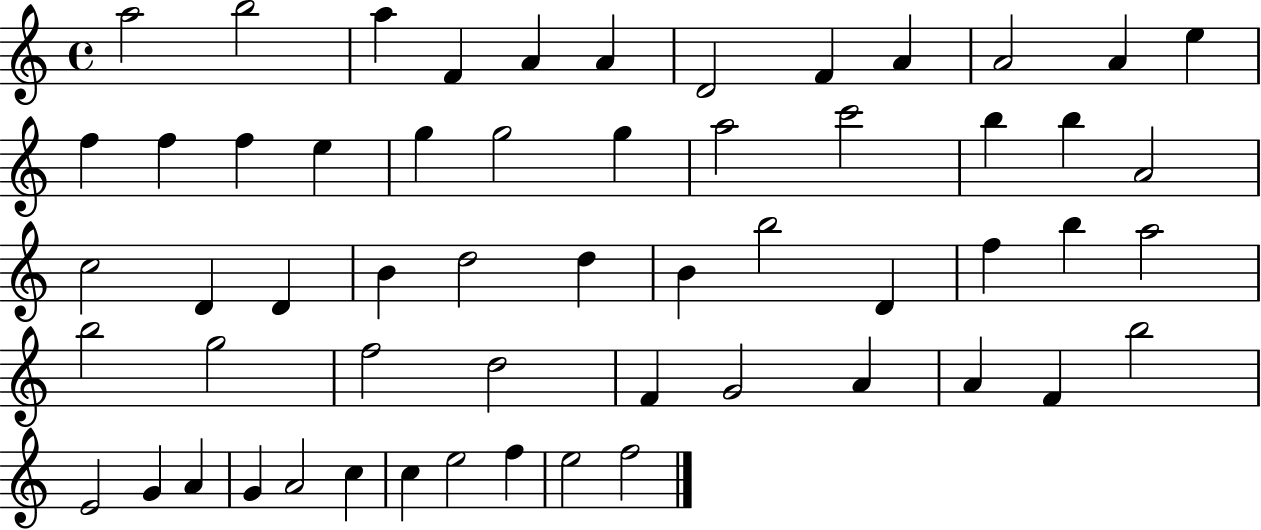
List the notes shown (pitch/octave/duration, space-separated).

A5/h B5/h A5/q F4/q A4/q A4/q D4/h F4/q A4/q A4/h A4/q E5/q F5/q F5/q F5/q E5/q G5/q G5/h G5/q A5/h C6/h B5/q B5/q A4/h C5/h D4/q D4/q B4/q D5/h D5/q B4/q B5/h D4/q F5/q B5/q A5/h B5/h G5/h F5/h D5/h F4/q G4/h A4/q A4/q F4/q B5/h E4/h G4/q A4/q G4/q A4/h C5/q C5/q E5/h F5/q E5/h F5/h